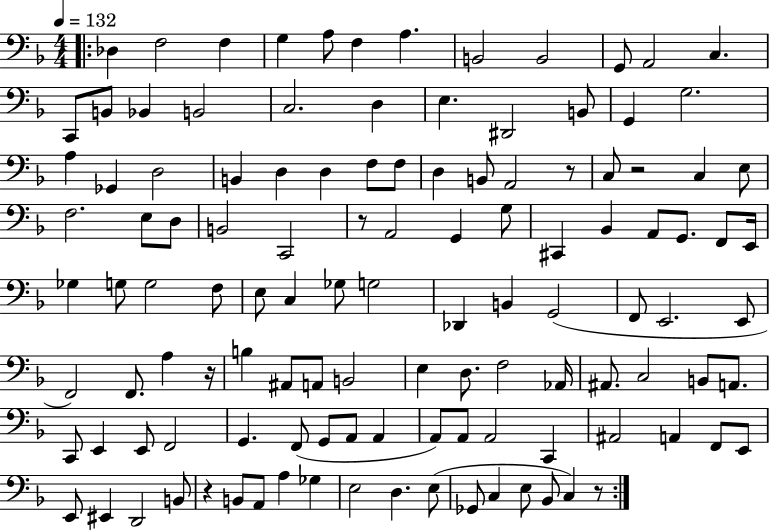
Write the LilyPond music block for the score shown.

{
  \clef bass
  \numericTimeSignature
  \time 4/4
  \key f \major
  \tempo 4 = 132
  \repeat volta 2 { \bar ".|:" des4 f2 f4 | g4 a8 f4 a4. | b,2 b,2 | g,8 a,2 c4. | \break c,8 b,8 bes,4 b,2 | c2. d4 | e4. dis,2 b,8 | g,4 g2. | \break a4 ges,4 d2 | b,4 d4 d4 f8 f8 | d4 b,8 a,2 r8 | c8 r2 c4 e8 | \break f2. e8 d8 | b,2 c,2 | r8 a,2 g,4 g8 | cis,4 bes,4 a,8 g,8. f,8 e,16 | \break ges4 g8 g2 f8 | e8 c4 ges8 g2 | des,4 b,4 g,2( | f,8 e,2. e,8 | \break f,2) f,8. a4 r16 | b4 ais,8 a,8 b,2 | e4 d8. f2 aes,16 | ais,8. c2 b,8 a,8. | \break c,8 e,4 e,8 f,2 | g,4. f,8( g,8 a,8 a,4 | a,8) a,8 a,2 c,4 | ais,2 a,4 f,8 e,8 | \break e,8 eis,4 d,2 b,8 | r4 b,8 a,8 a4 ges4 | e2 d4. e8( | ges,8 c4 e8 bes,8 c4) r8 | \break }
}